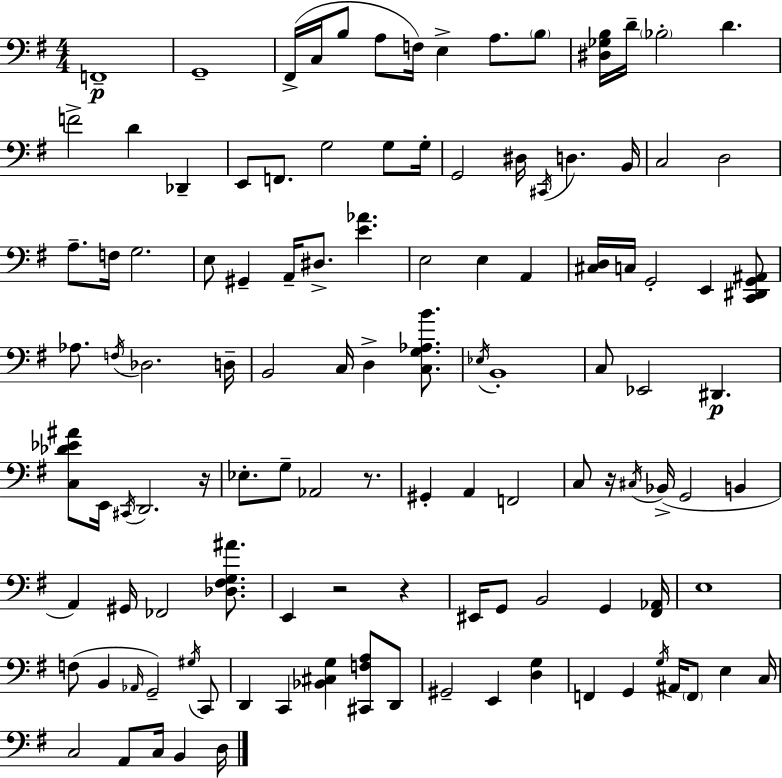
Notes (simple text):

F2/w G2/w F#2/s C3/s B3/e A3/e F3/s E3/q A3/e. B3/e [D#3,Gb3,B3]/s D4/s Bb3/h D4/q. F4/h D4/q Db2/q E2/e F2/e. G3/h G3/e G3/s G2/h D#3/s {C#2/s} D3/q. B2/s C3/h D3/h A3/e. F3/s G3/h. E3/e G#2/q A2/s D#3/e. [E4,Ab4]/q. E3/h E3/q A2/q [C#3,D3]/s C3/s G2/h E2/q [C2,D#2,G2,A#2]/e Ab3/e. {F3/s} Db3/h. D3/s B2/h C3/s D3/q [C3,G3,Ab3,B4]/e. {Eb3/s} B2/w C3/e Eb2/h D#2/q. [C3,Db4,Eb4,A#4]/e E2/s {C#2/s} D2/h. R/s Eb3/e. G3/e Ab2/h R/e. G#2/q A2/q F2/h C3/e R/s {C#3/s} Bb2/s G2/h B2/q A2/q G#2/s Fb2/h [Db3,F#3,G3,A#4]/e. E2/q R/h R/q E#2/s G2/e B2/h G2/q [F#2,Ab2]/s E3/w F3/e B2/q {Ab2/s} G2/h {G#3/s} C2/e D2/q C2/q [Bb2,C#3,G3]/q [C#2,F3,A3]/e D2/e G#2/h E2/q [D3,G3]/q F2/q G2/q {G3/s} A#2/s F2/e E3/q C3/s C3/h A2/e C3/s B2/q D3/s